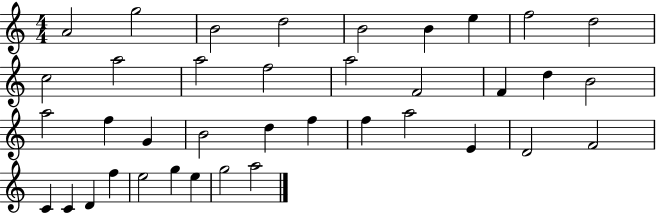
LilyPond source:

{
  \clef treble
  \numericTimeSignature
  \time 4/4
  \key c \major
  a'2 g''2 | b'2 d''2 | b'2 b'4 e''4 | f''2 d''2 | \break c''2 a''2 | a''2 f''2 | a''2 f'2 | f'4 d''4 b'2 | \break a''2 f''4 g'4 | b'2 d''4 f''4 | f''4 a''2 e'4 | d'2 f'2 | \break c'4 c'4 d'4 f''4 | e''2 g''4 e''4 | g''2 a''2 | \bar "|."
}